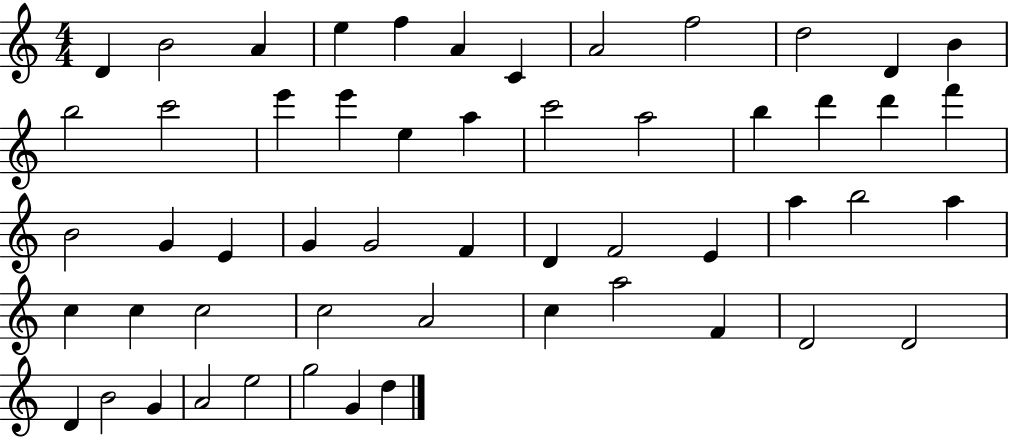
D4/q B4/h A4/q E5/q F5/q A4/q C4/q A4/h F5/h D5/h D4/q B4/q B5/h C6/h E6/q E6/q E5/q A5/q C6/h A5/h B5/q D6/q D6/q F6/q B4/h G4/q E4/q G4/q G4/h F4/q D4/q F4/h E4/q A5/q B5/h A5/q C5/q C5/q C5/h C5/h A4/h C5/q A5/h F4/q D4/h D4/h D4/q B4/h G4/q A4/h E5/h G5/h G4/q D5/q